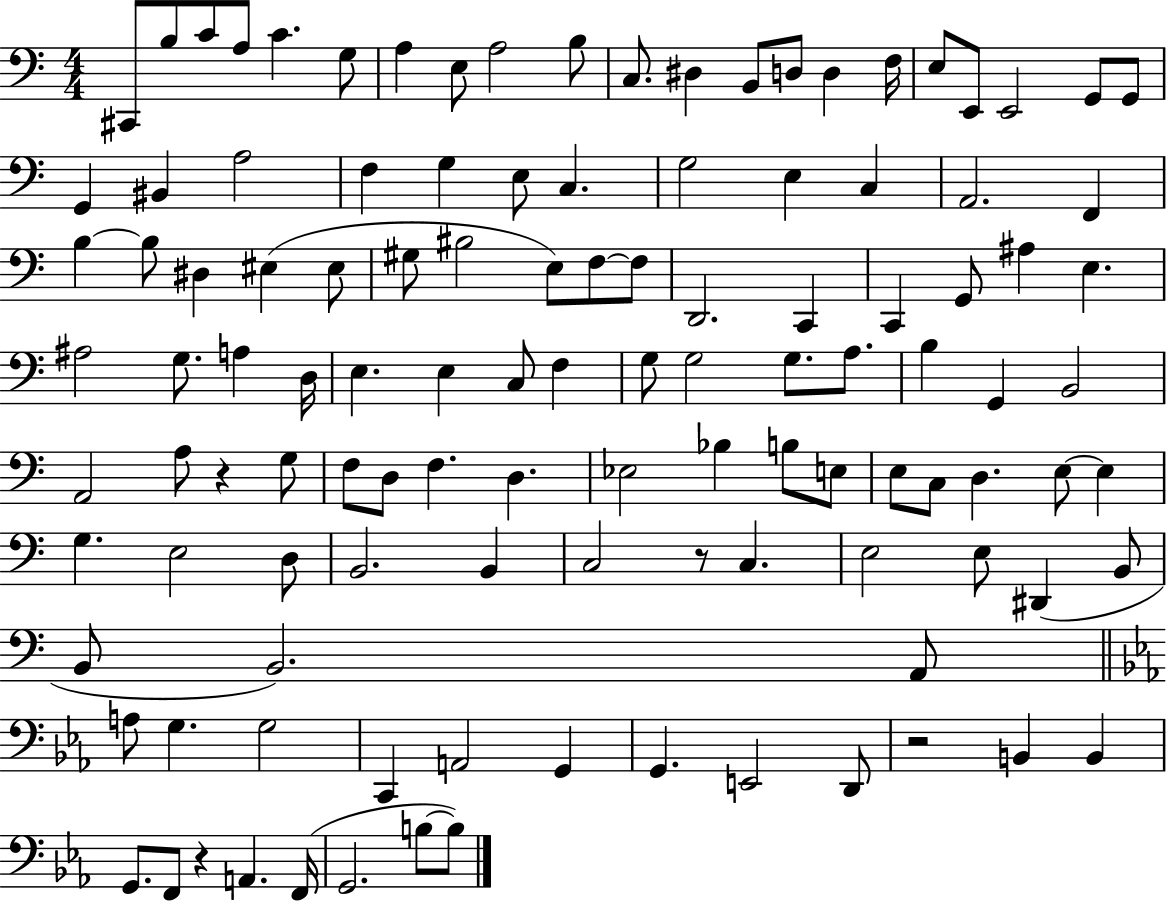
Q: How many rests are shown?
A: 4